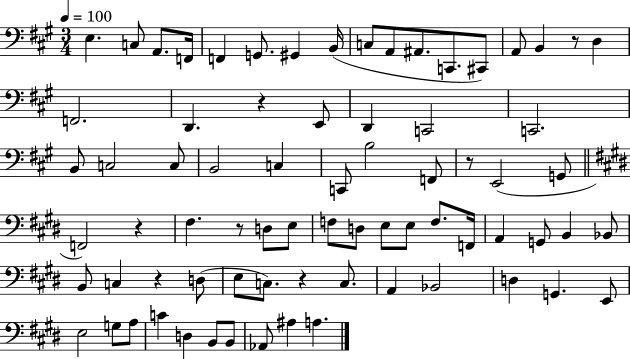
E3/q. C3/e A2/e. F2/s F2/q G2/e. G#2/q B2/s C3/e A2/e A#2/e. C2/e. C#2/e A2/e B2/q R/e D3/q F2/h. D2/q. R/q E2/e D2/q C2/h C2/h. B2/e C3/h C3/e B2/h C3/q C2/e B3/h F2/e R/e E2/h G2/e F2/h R/q F#3/q. R/e D3/e E3/e F3/e D3/e E3/e E3/e F3/e. F2/s A2/q G2/e B2/q Bb2/e B2/e C3/q R/q D3/e E3/e C3/e. R/q C3/e. A2/q Bb2/h D3/q G2/q. E2/e E3/h G3/e A3/e C4/q D3/q B2/e B2/e Ab2/e A#3/q A3/q.